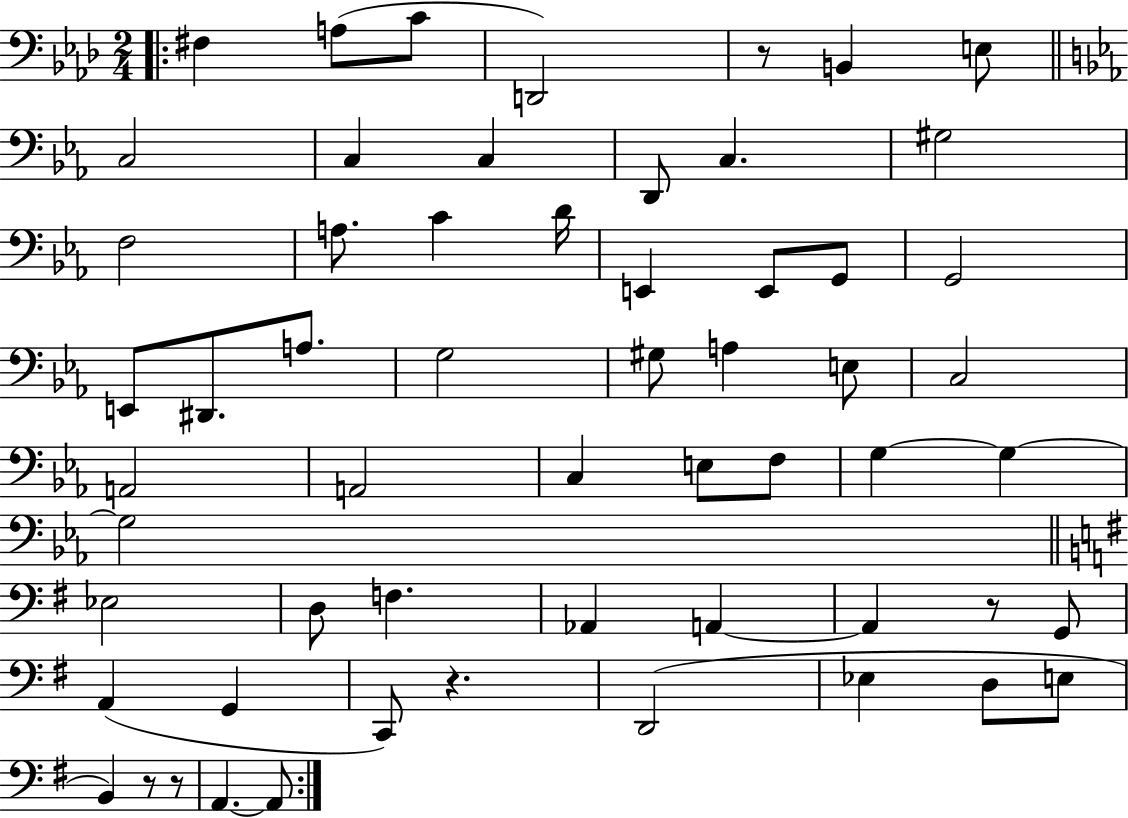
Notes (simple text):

F#3/q A3/e C4/e D2/h R/e B2/q E3/e C3/h C3/q C3/q D2/e C3/q. G#3/h F3/h A3/e. C4/q D4/s E2/q E2/e G2/e G2/h E2/e D#2/e. A3/e. G3/h G#3/e A3/q E3/e C3/h A2/h A2/h C3/q E3/e F3/e G3/q G3/q G3/h Eb3/h D3/e F3/q. Ab2/q A2/q A2/q R/e G2/e A2/q G2/q C2/e R/q. D2/h Eb3/q D3/e E3/e B2/q R/e R/e A2/q. A2/e